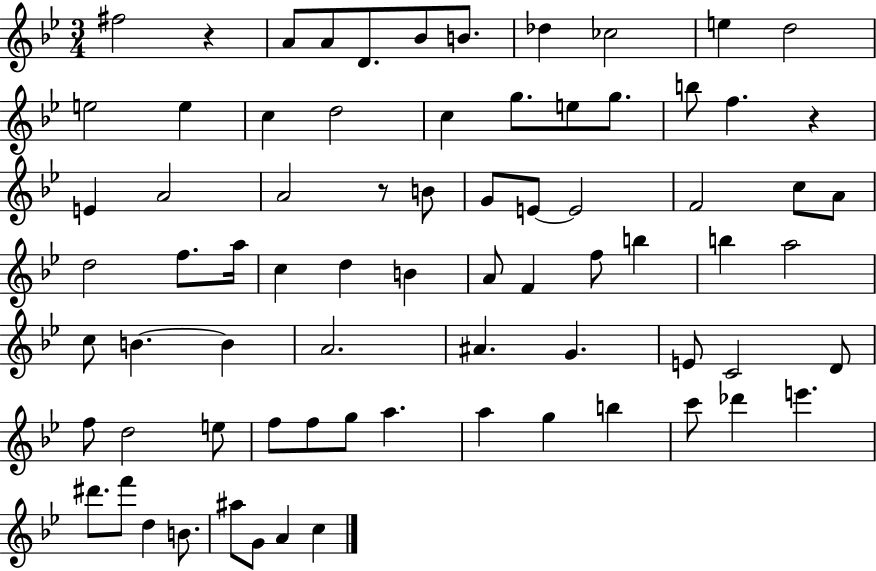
X:1
T:
M:3/4
L:1/8
K:Bb
^f4 z2 | A A D3/2 B =B3/2 | _d2 _c4 | =e2 d4 |
=e4 =e2 | c2 d4 | c2 g3/2 =e g3/2 | =b f3 z2 |
=E2 A4 | A4 z =B | G =E- =E4 | F4 c A |
d4 f3/2 a/2 | c2 d2 =B2 | A F2 f =b2 | =b2 a4 |
c =B3- =B2 | A6 | ^A3 G3 | =E C4 D |
f d4 =e | f f g a3 | a2 g2 =b2 | c' _d'2 =e'3 |
^d'3/2 f' =d2 =B3/2 | ^a G =A2 c2 |]